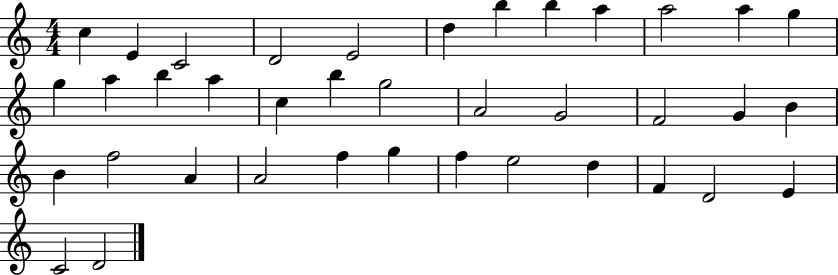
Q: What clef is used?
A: treble